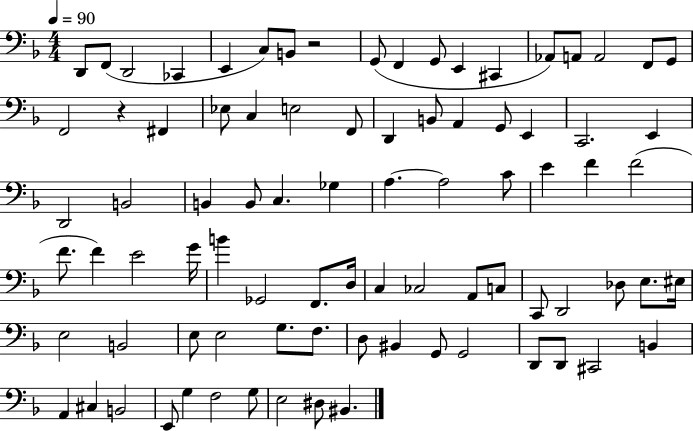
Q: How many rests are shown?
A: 2